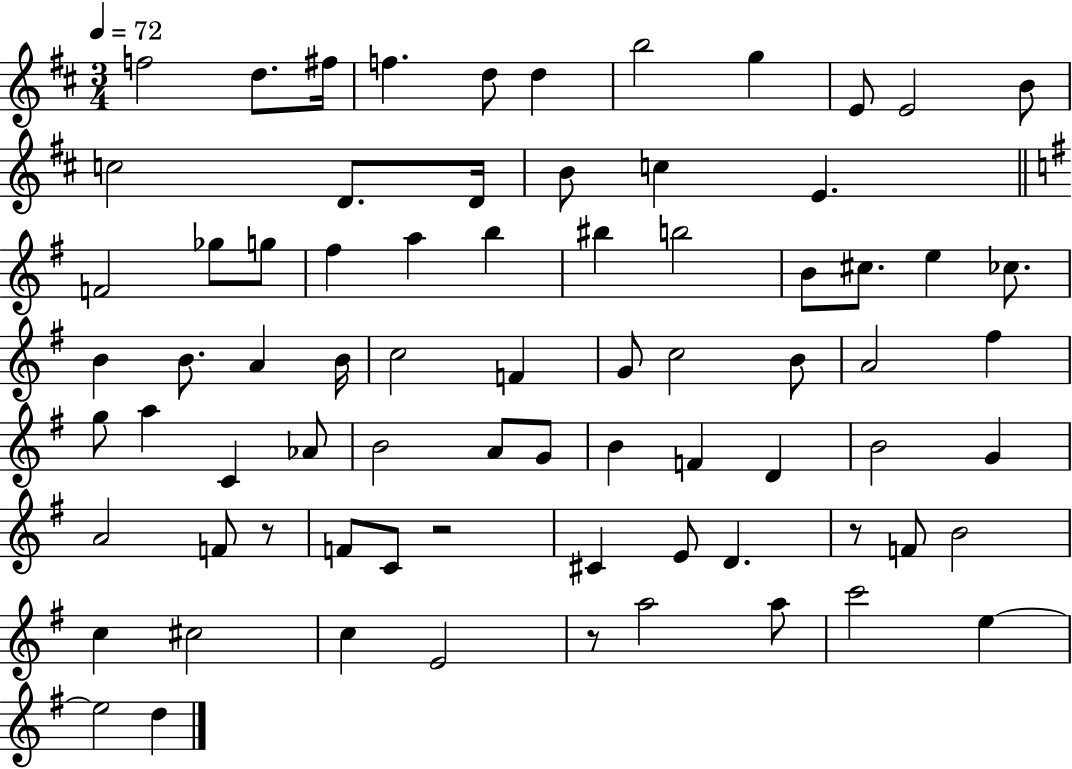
F5/h D5/e. F#5/s F5/q. D5/e D5/q B5/h G5/q E4/e E4/h B4/e C5/h D4/e. D4/s B4/e C5/q E4/q. F4/h Gb5/e G5/e F#5/q A5/q B5/q B#5/q B5/h B4/e C#5/e. E5/q Cb5/e. B4/q B4/e. A4/q B4/s C5/h F4/q G4/e C5/h B4/e A4/h F#5/q G5/e A5/q C4/q Ab4/e B4/h A4/e G4/e B4/q F4/q D4/q B4/h G4/q A4/h F4/e R/e F4/e C4/e R/h C#4/q E4/e D4/q. R/e F4/e B4/h C5/q C#5/h C5/q E4/h R/e A5/h A5/e C6/h E5/q E5/h D5/q